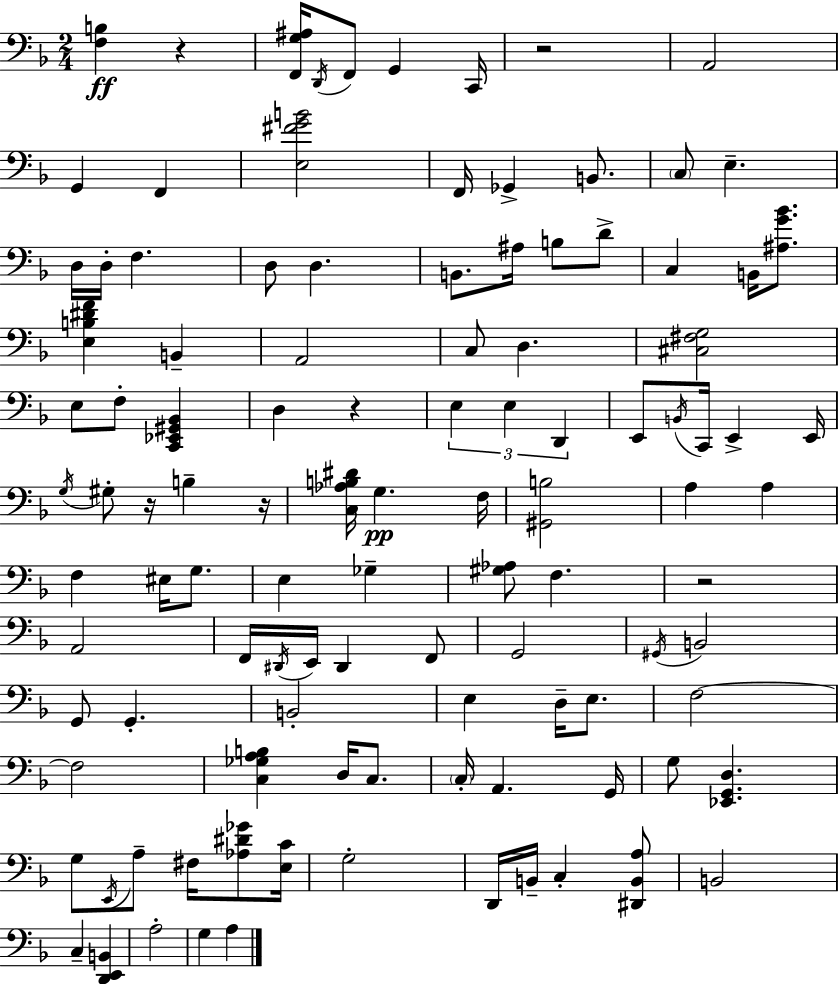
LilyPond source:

{
  \clef bass
  \numericTimeSignature
  \time 2/4
  \key d \minor
  <f b>4\ff r4 | <f, g ais>16 \acciaccatura { d,16 } f,8 g,4 c,16 | r2 | a,2 | \break g,4 f,4 | <e fis' g' b'>2 | f,16 ges,4-> b,8. | \parenthesize c8 e4.-- | \break d16 d16-. f4. | d8 d4. | b,8. ais16 b8 d'8-> | c4 b,16 <ais g' bes'>8. | \break <e b dis' f'>4 b,4-- | a,2 | c8 d4. | <cis fis g>2 | \break e8 f8-. <c, ees, gis, bes,>4 | d4 r4 | \tuplet 3/2 { e4 e4 d,4 } | e,8 \acciaccatura { b,16 } c,16 e,4-> e,16 | \break \acciaccatura { g16 } gis8-. r16 b4-- r16 | <c aes b dis'>16 g4.\pp f16 | <gis, b>2 | a4 a4 | \break f4 eis16 g8. | e4 ges4-- | <gis aes>8 f4. | r2 | \break a,2 | f,16 \acciaccatura { dis,16 } e,16 dis,4 f,8 | g,2 | \acciaccatura { gis,16 } b,2 | \break g,8 g,4.-. | b,2-. | e4 d16-- e8. | f2~ | \break f2 | <c ges a b>4 d16 c8. | \parenthesize c16-. a,4. g,16 | g8 <ees, g, d>4. | \break g8 \acciaccatura { e,16 } a8-- fis16 <aes dis' ges'>8 <e c'>16 | g2-. | d,16 b,16-- c4-. <dis, b, a>8 | b,2 | \break c4-- <d, e, b,>4 | a2-. | g4 a4 | \bar "|."
}